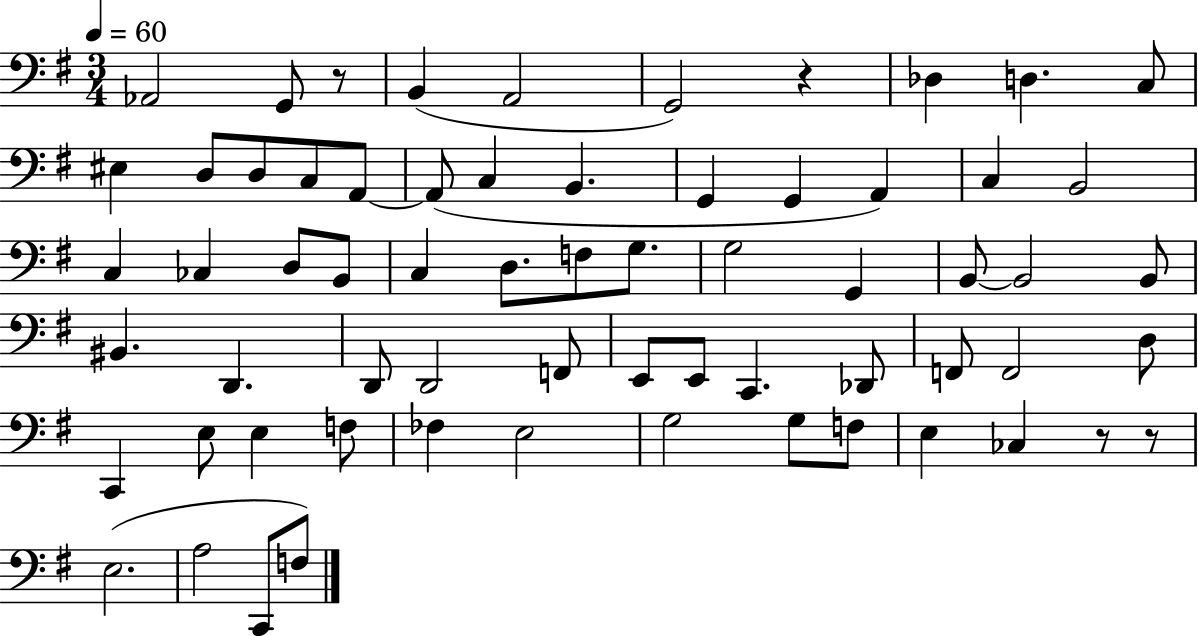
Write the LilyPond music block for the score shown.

{
  \clef bass
  \numericTimeSignature
  \time 3/4
  \key g \major
  \tempo 4 = 60
  aes,2 g,8 r8 | b,4( a,2 | g,2) r4 | des4 d4. c8 | \break eis4 d8 d8 c8 a,8~ | a,8( c4 b,4. | g,4 g,4 a,4) | c4 b,2 | \break c4 ces4 d8 b,8 | c4 d8. f8 g8. | g2 g,4 | b,8~ b,2 b,8 | \break bis,4. d,4. | d,8 d,2 f,8 | e,8 e,8 c,4. des,8 | f,8 f,2 d8 | \break c,4 e8 e4 f8 | fes4 e2 | g2 g8 f8 | e4 ces4 r8 r8 | \break e2.( | a2 c,8 f8) | \bar "|."
}